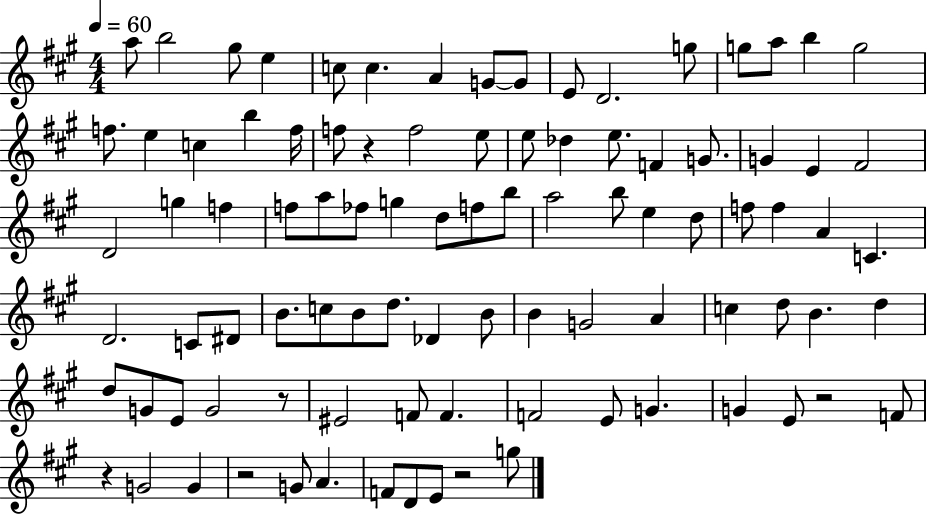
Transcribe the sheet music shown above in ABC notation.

X:1
T:
M:4/4
L:1/8
Q:1/4=60
K:A
a b4 g e2 | =c =c3 A2 =G- =G | E D6 =g | =g a b2 =g4 |
=f3/2 e2 =c2 b2 =f/2 | =f z2 =f4 e | e _d2 e3/2 =F2 =G3/2 | =G2 E2 F4 |
D4 =g2 =f2 | =f a _f =g2 d =f b | a4 b e2 d | =f =f2 A2 =C3 |
D6 =C ^D | B3/2 =c B d3/2 _D2 B | B2 =G4 A2 | =c2 d B3 d2 |
d =G E =G4 z | ^E4 =F =F3 | =F4 E =G3 | =G2 E z4 =F |
z2 =G4 =G2 | z4 =G A3 | =F D E z4 =g |]